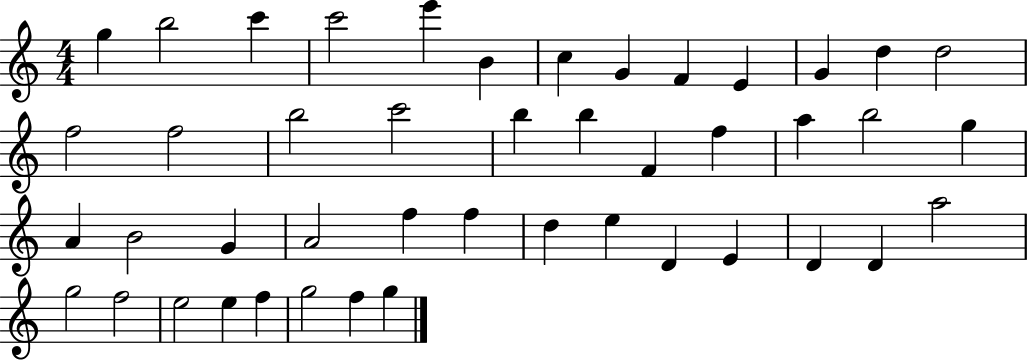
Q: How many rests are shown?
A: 0